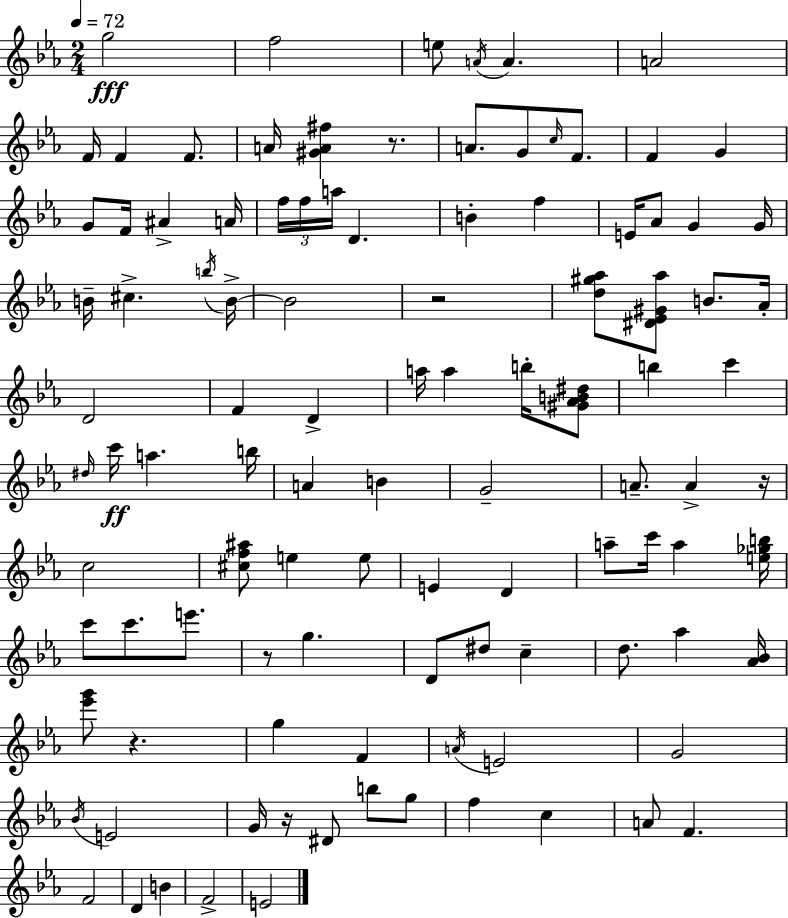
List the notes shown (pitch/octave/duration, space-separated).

G5/h F5/h E5/e {A4/s} A4/q. A4/h F4/s F4/q F4/e. A4/s [G#4,A4,F#5]/q R/e. A4/e. G4/e {C5/s} F4/e. F4/q G4/q G4/e F4/s A#4/q A4/s 3(F5/s F5/s A5/s) D4/q. B4/q F5/q E4/s Ab4/e G4/q G4/s B4/s C#5/q. {B5/s} B4/s B4/h R/h [D5,G#5,Ab5]/e [D#4,Eb4,G#4,Ab5]/e B4/e. Ab4/s D4/h F4/q D4/q A5/s A5/q B5/s [G#4,Ab4,B4,D#5]/e B5/q C6/q {D#5/s} C6/s A5/q. B5/s A4/q B4/q G4/h A4/e. A4/q R/s C5/h [C#5,F5,A#5]/e E5/q E5/e E4/q D4/q A5/e C6/s A5/q [E5,Gb5,B5]/s C6/e C6/e. E6/e. R/e G5/q. D4/e D#5/e C5/q D5/e. Ab5/q [Ab4,Bb4]/s [Eb6,G6]/e R/q. G5/q F4/q {A4/s} E4/h G4/h {Bb4/s} E4/h G4/s R/s D#4/e B5/e G5/e F5/q C5/q A4/e F4/q. F4/h D4/q B4/q F4/h E4/h